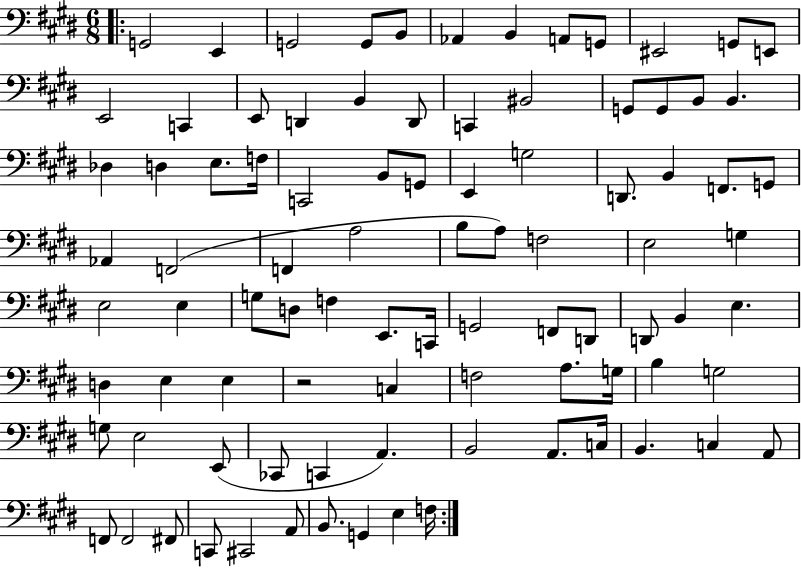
X:1
T:
M:6/8
L:1/8
K:E clef=bass
|: =G,,4 E,,2 | =G,,4 =G,, B,, | _A,,2 B,,2 =A,, =G,, | ^E,,4 =G,, =E,, |
E,,4 =C,,2 | E,, =D,,2 B,,2 =D,, | =C,,2 ^B,,4 | =G,, =G,, B,, B,,3 |
_D,2 =D,2 E,3/2 =F,/2 | =C,,4 B,, =G,, | E,,2 =G,4 | =D,,3/2 B,,2 =F,,3/2 =G,, |
_A,,2 (=F,,4 | =F,,2 A,4 | B, A,) =F,4 | E,4 =G,2 |
E,4 E,2 | =G, =D, =F,2 E,,3/2 =C,,/2 | =G,,4 =F,, =D,, | =D,, B,,2 E,3 |
=D,2 E,2 E,2 | z4 =C,2 | =F,4 A,3/2 =G,/2 | B,2 =G,4 |
=G, E,4 (E,, | _C,, =C,,2 A,,3) | B,,4 A,,3/2 =C,/2 | B,,3 =C,2 A,, |
=F,, =F,,4 ^F,, | =C,, ^C,,4 A,, | B,,3/2 =G,,2 E,2 =F,/2 :|